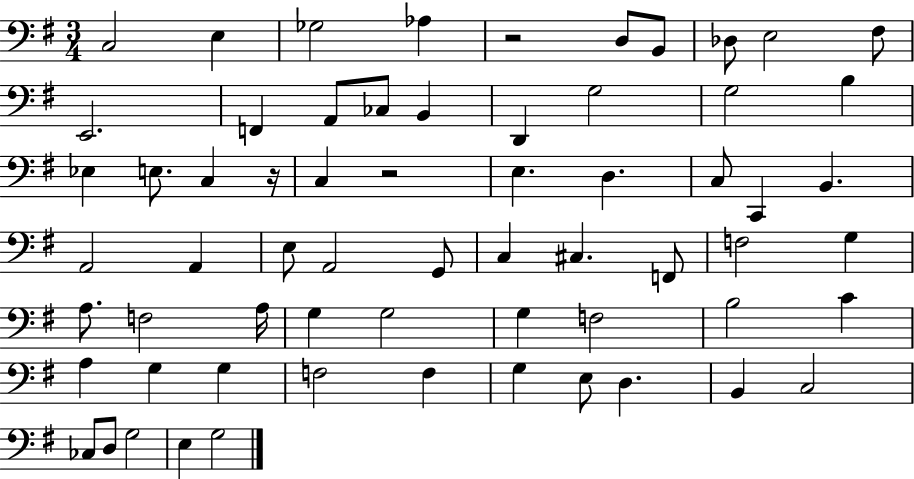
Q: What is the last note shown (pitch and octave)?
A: G3